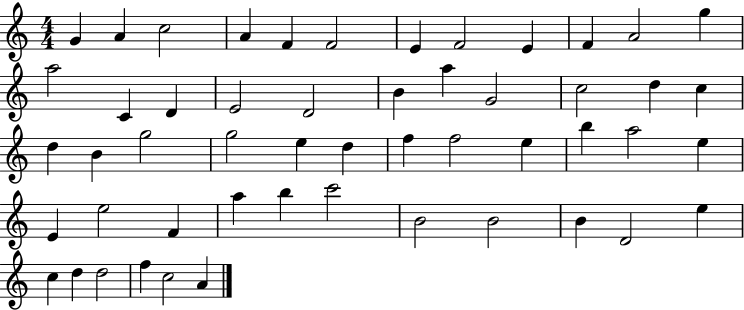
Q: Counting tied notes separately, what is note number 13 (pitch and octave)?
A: A5